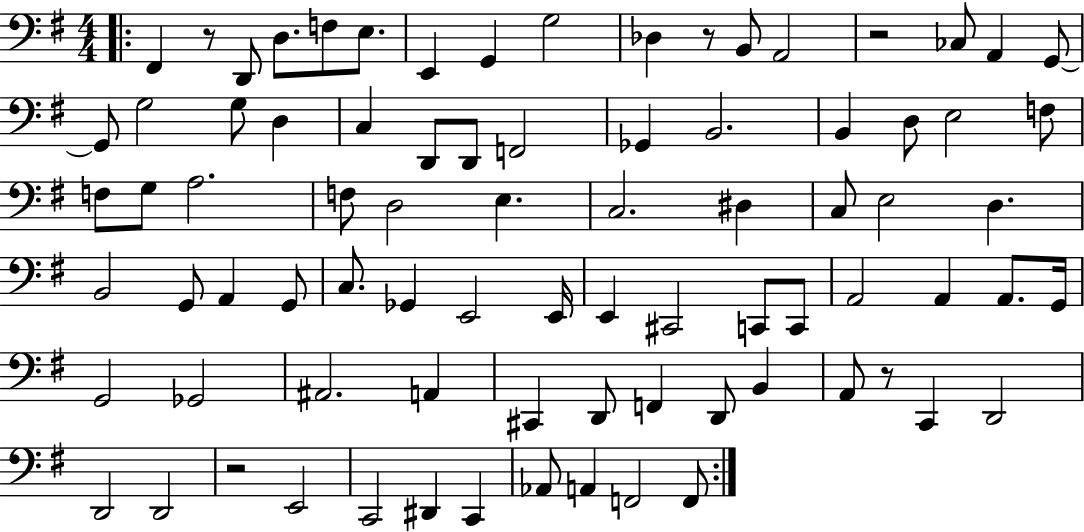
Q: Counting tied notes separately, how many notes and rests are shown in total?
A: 82